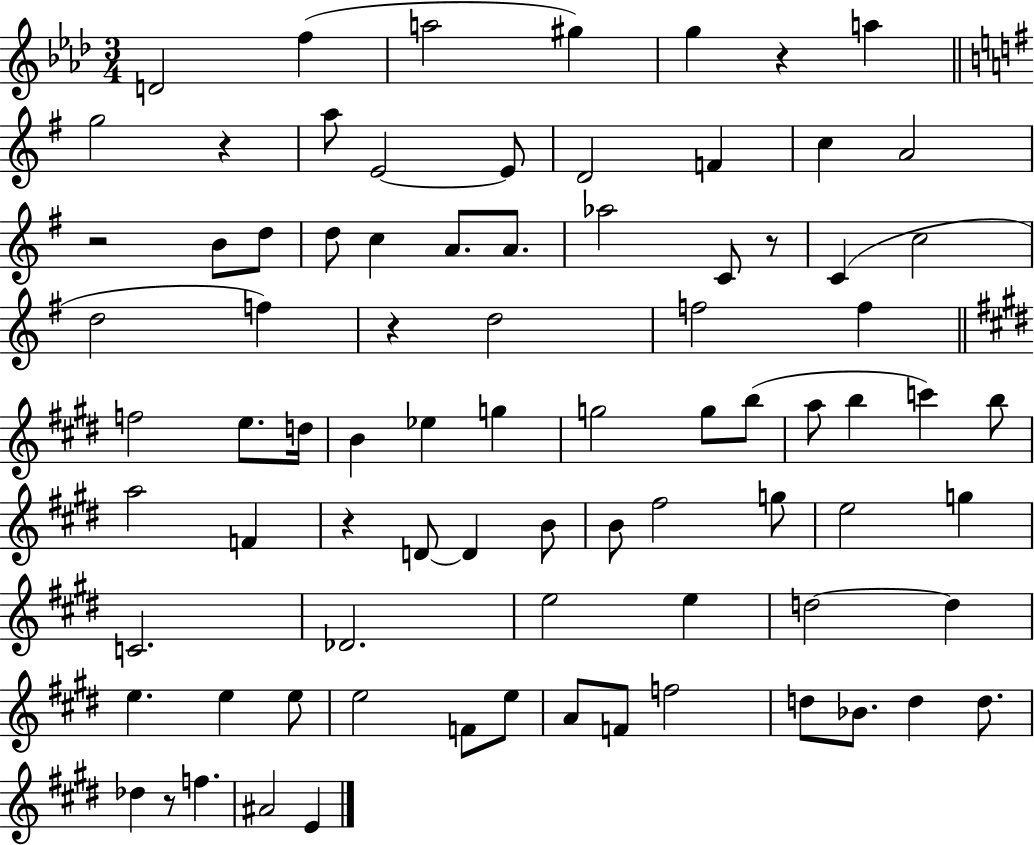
D4/h F5/q A5/h G#5/q G5/q R/q A5/q G5/h R/q A5/e E4/h E4/e D4/h F4/q C5/q A4/h R/h B4/e D5/e D5/e C5/q A4/e. A4/e. Ab5/h C4/e R/e C4/q C5/h D5/h F5/q R/q D5/h F5/h F5/q F5/h E5/e. D5/s B4/q Eb5/q G5/q G5/h G5/e B5/e A5/e B5/q C6/q B5/e A5/h F4/q R/q D4/e D4/q B4/e B4/e F#5/h G5/e E5/h G5/q C4/h. Db4/h. E5/h E5/q D5/h D5/q E5/q. E5/q E5/e E5/h F4/e E5/e A4/e F4/e F5/h D5/e Bb4/e. D5/q D5/e. Db5/q R/e F5/q. A#4/h E4/q